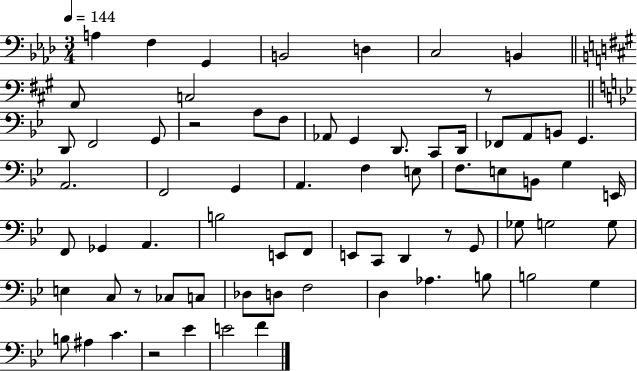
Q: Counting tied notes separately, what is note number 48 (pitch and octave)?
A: E3